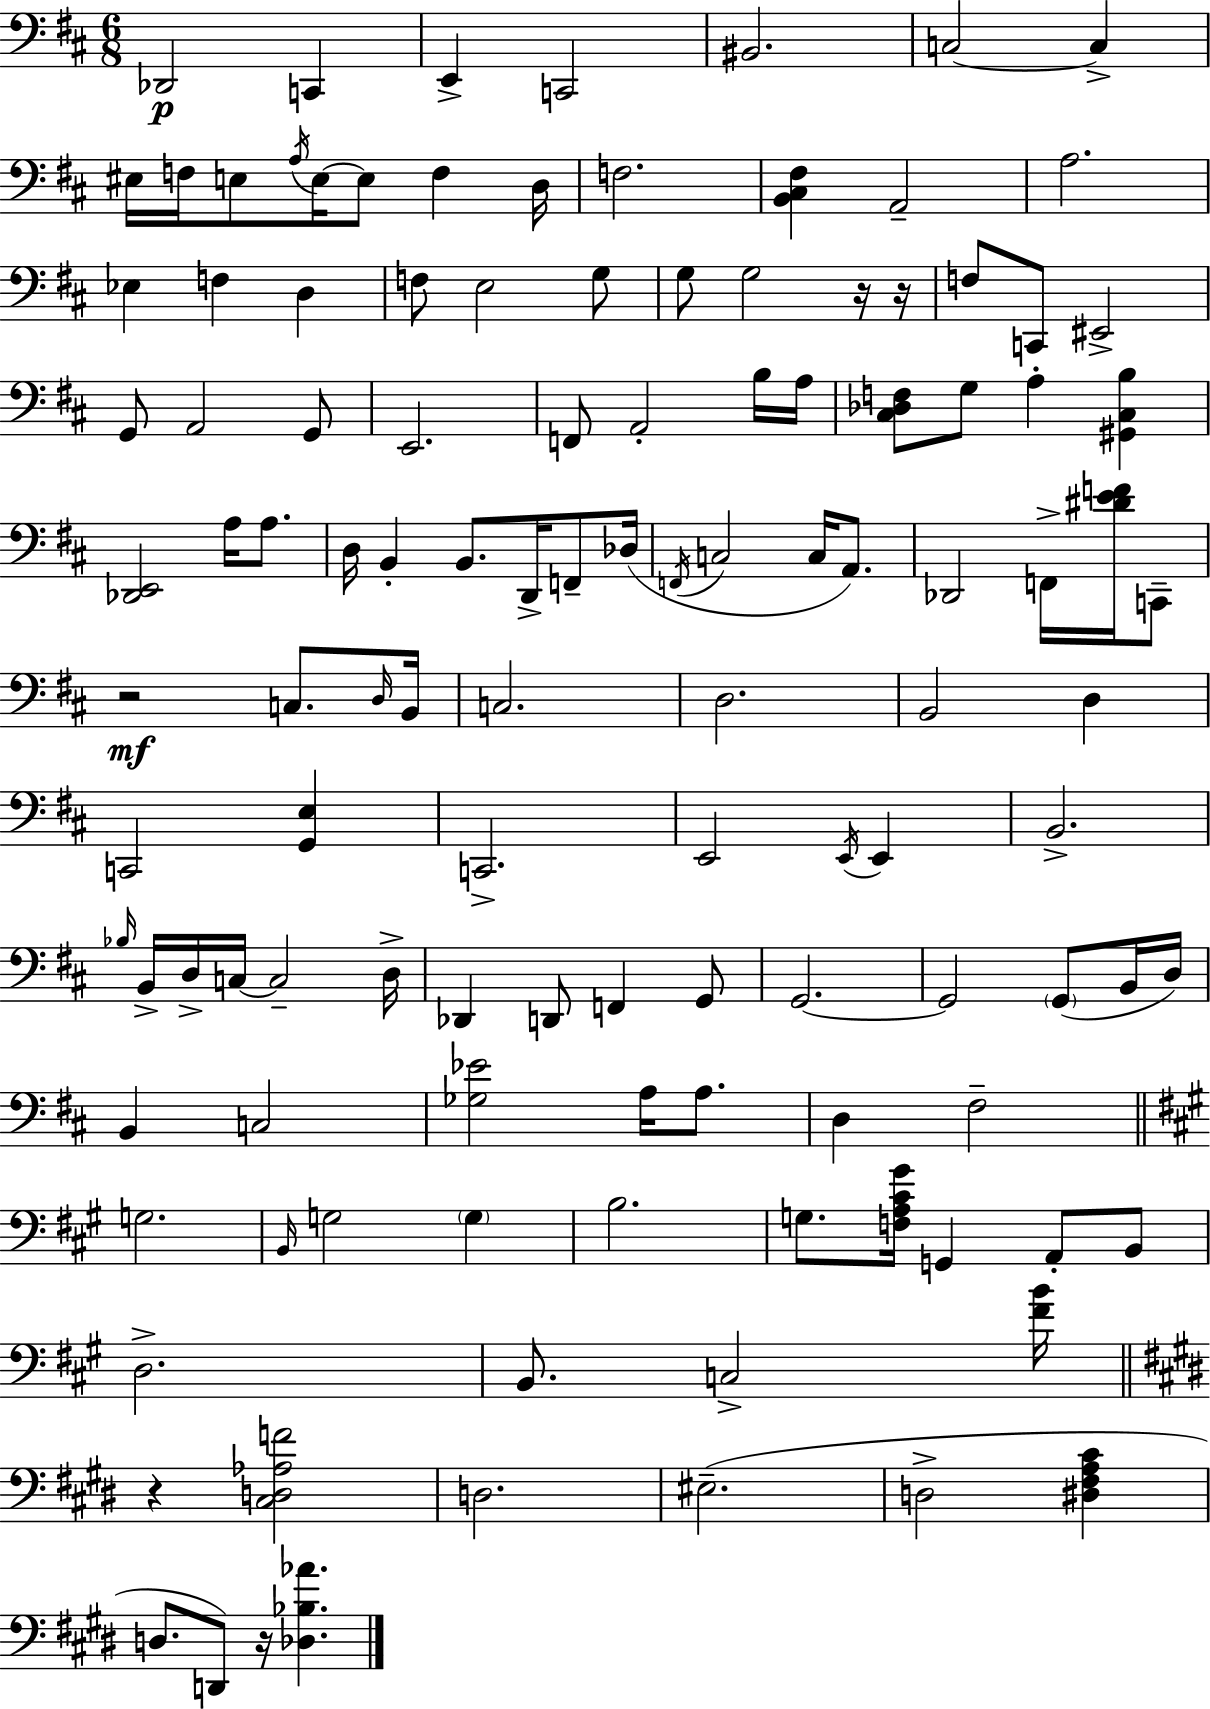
Db2/h C2/q E2/q C2/h B#2/h. C3/h C3/q E#3/s F3/s E3/e {A3/s} E3/s E3/e F3/q D3/s F3/h. [B2,C#3,F#3]/q A2/h A3/h. Eb3/q F3/q D3/q F3/e E3/h G3/e G3/e G3/h R/s R/s F3/e C2/e E#2/h G2/e A2/h G2/e E2/h. F2/e A2/h B3/s A3/s [C#3,Db3,F3]/e G3/e A3/q [G#2,C#3,B3]/q [Db2,E2]/h A3/s A3/e. D3/s B2/q B2/e. D2/s F2/e Db3/s {F2/s} C3/h C3/s A2/e. Db2/h F2/s [D#4,E4,F4]/s C2/e R/h C3/e. {D3/s} B2/s C3/h. D3/h. B2/h D3/q C2/h [G2,E3]/q C2/h. E2/h {E2/s} E2/q B2/h. {Bb3/s} B2/s D3/s C3/s C3/h D3/s Db2/q D2/e F2/q G2/e G2/h. G2/h G2/e B2/s D3/s B2/q C3/h [Gb3,Eb4]/h A3/s A3/e. D3/q F#3/h G3/h. {B2/s} G3/h G3/q B3/h. G3/e. [F3,A3,C#4,G#4]/s G2/q A2/e B2/e D3/h. B2/e. C3/h [F#4,B4]/s R/q [C#3,D3,Ab3,F4]/h D3/h. E#3/h. D3/h [D#3,F#3,A3,C#4]/q D3/e. D2/e R/s [Db3,Bb3,Ab4]/q.